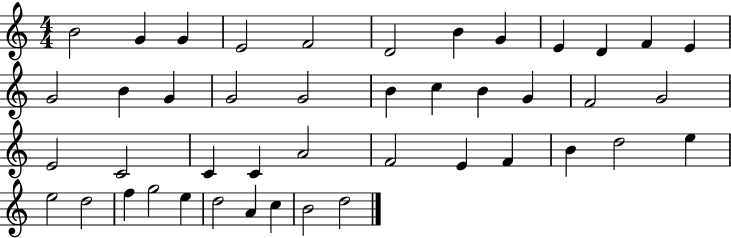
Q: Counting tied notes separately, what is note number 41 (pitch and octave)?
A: A4